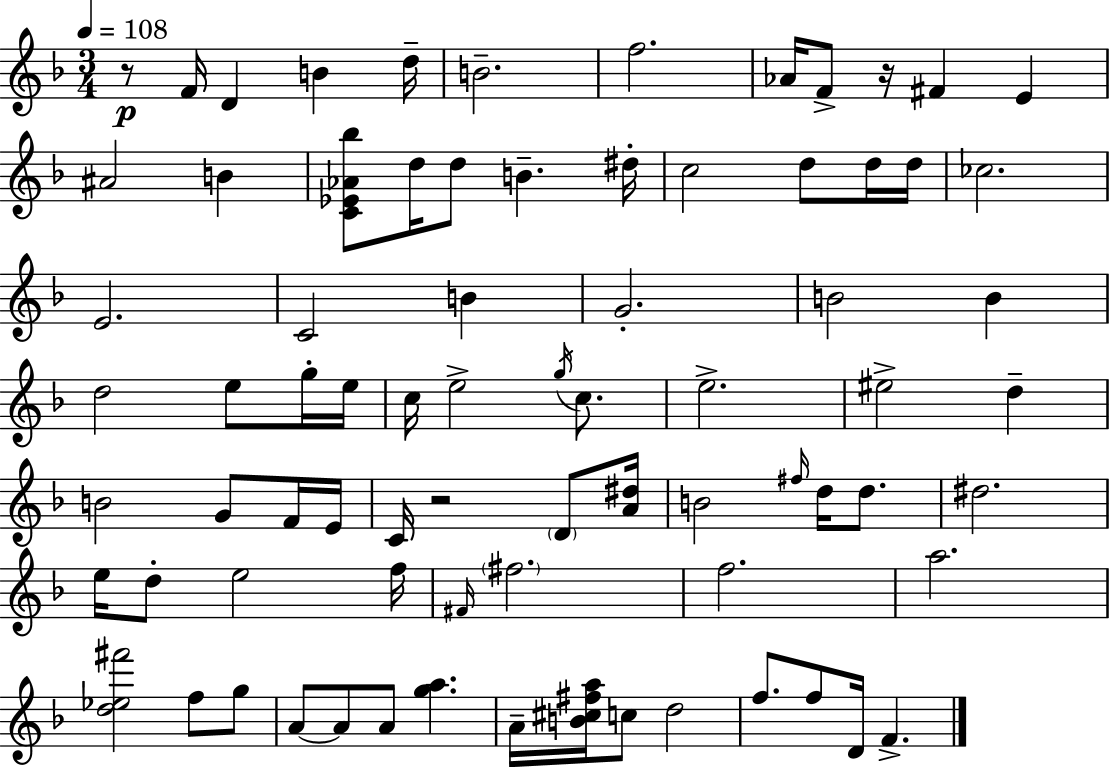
{
  \clef treble
  \numericTimeSignature
  \time 3/4
  \key d \minor
  \tempo 4 = 108
  r8\p f'16 d'4 b'4 d''16-- | b'2.-- | f''2. | aes'16 f'8-> r16 fis'4 e'4 | \break ais'2 b'4 | <c' ees' aes' bes''>8 d''16 d''8 b'4.-- dis''16-. | c''2 d''8 d''16 d''16 | ces''2. | \break e'2. | c'2 b'4 | g'2.-. | b'2 b'4 | \break d''2 e''8 g''16-. e''16 | c''16 e''2-> \acciaccatura { g''16 } c''8. | e''2.-> | eis''2-> d''4-- | \break b'2 g'8 f'16 e'16 | c'16 r2 \parenthesize d'8 <a' dis''>16 | b'2 \grace { fis''16 } d''16 d''8. | dis''2. | \break e''16 d''8-. e''2 f''16 | \grace { fis'16 } \parenthesize fis''2. | f''2. | a''2. | \break <d'' ees'' fis'''>2 f''8 g''8 | a'8~ a'8 a'8 <g'' a''>4. | a'16-- <b' cis'' fis'' a''>16 c''8 d''2 | f''8. f''8 d'16 f'4.-> | \break \bar "|."
}